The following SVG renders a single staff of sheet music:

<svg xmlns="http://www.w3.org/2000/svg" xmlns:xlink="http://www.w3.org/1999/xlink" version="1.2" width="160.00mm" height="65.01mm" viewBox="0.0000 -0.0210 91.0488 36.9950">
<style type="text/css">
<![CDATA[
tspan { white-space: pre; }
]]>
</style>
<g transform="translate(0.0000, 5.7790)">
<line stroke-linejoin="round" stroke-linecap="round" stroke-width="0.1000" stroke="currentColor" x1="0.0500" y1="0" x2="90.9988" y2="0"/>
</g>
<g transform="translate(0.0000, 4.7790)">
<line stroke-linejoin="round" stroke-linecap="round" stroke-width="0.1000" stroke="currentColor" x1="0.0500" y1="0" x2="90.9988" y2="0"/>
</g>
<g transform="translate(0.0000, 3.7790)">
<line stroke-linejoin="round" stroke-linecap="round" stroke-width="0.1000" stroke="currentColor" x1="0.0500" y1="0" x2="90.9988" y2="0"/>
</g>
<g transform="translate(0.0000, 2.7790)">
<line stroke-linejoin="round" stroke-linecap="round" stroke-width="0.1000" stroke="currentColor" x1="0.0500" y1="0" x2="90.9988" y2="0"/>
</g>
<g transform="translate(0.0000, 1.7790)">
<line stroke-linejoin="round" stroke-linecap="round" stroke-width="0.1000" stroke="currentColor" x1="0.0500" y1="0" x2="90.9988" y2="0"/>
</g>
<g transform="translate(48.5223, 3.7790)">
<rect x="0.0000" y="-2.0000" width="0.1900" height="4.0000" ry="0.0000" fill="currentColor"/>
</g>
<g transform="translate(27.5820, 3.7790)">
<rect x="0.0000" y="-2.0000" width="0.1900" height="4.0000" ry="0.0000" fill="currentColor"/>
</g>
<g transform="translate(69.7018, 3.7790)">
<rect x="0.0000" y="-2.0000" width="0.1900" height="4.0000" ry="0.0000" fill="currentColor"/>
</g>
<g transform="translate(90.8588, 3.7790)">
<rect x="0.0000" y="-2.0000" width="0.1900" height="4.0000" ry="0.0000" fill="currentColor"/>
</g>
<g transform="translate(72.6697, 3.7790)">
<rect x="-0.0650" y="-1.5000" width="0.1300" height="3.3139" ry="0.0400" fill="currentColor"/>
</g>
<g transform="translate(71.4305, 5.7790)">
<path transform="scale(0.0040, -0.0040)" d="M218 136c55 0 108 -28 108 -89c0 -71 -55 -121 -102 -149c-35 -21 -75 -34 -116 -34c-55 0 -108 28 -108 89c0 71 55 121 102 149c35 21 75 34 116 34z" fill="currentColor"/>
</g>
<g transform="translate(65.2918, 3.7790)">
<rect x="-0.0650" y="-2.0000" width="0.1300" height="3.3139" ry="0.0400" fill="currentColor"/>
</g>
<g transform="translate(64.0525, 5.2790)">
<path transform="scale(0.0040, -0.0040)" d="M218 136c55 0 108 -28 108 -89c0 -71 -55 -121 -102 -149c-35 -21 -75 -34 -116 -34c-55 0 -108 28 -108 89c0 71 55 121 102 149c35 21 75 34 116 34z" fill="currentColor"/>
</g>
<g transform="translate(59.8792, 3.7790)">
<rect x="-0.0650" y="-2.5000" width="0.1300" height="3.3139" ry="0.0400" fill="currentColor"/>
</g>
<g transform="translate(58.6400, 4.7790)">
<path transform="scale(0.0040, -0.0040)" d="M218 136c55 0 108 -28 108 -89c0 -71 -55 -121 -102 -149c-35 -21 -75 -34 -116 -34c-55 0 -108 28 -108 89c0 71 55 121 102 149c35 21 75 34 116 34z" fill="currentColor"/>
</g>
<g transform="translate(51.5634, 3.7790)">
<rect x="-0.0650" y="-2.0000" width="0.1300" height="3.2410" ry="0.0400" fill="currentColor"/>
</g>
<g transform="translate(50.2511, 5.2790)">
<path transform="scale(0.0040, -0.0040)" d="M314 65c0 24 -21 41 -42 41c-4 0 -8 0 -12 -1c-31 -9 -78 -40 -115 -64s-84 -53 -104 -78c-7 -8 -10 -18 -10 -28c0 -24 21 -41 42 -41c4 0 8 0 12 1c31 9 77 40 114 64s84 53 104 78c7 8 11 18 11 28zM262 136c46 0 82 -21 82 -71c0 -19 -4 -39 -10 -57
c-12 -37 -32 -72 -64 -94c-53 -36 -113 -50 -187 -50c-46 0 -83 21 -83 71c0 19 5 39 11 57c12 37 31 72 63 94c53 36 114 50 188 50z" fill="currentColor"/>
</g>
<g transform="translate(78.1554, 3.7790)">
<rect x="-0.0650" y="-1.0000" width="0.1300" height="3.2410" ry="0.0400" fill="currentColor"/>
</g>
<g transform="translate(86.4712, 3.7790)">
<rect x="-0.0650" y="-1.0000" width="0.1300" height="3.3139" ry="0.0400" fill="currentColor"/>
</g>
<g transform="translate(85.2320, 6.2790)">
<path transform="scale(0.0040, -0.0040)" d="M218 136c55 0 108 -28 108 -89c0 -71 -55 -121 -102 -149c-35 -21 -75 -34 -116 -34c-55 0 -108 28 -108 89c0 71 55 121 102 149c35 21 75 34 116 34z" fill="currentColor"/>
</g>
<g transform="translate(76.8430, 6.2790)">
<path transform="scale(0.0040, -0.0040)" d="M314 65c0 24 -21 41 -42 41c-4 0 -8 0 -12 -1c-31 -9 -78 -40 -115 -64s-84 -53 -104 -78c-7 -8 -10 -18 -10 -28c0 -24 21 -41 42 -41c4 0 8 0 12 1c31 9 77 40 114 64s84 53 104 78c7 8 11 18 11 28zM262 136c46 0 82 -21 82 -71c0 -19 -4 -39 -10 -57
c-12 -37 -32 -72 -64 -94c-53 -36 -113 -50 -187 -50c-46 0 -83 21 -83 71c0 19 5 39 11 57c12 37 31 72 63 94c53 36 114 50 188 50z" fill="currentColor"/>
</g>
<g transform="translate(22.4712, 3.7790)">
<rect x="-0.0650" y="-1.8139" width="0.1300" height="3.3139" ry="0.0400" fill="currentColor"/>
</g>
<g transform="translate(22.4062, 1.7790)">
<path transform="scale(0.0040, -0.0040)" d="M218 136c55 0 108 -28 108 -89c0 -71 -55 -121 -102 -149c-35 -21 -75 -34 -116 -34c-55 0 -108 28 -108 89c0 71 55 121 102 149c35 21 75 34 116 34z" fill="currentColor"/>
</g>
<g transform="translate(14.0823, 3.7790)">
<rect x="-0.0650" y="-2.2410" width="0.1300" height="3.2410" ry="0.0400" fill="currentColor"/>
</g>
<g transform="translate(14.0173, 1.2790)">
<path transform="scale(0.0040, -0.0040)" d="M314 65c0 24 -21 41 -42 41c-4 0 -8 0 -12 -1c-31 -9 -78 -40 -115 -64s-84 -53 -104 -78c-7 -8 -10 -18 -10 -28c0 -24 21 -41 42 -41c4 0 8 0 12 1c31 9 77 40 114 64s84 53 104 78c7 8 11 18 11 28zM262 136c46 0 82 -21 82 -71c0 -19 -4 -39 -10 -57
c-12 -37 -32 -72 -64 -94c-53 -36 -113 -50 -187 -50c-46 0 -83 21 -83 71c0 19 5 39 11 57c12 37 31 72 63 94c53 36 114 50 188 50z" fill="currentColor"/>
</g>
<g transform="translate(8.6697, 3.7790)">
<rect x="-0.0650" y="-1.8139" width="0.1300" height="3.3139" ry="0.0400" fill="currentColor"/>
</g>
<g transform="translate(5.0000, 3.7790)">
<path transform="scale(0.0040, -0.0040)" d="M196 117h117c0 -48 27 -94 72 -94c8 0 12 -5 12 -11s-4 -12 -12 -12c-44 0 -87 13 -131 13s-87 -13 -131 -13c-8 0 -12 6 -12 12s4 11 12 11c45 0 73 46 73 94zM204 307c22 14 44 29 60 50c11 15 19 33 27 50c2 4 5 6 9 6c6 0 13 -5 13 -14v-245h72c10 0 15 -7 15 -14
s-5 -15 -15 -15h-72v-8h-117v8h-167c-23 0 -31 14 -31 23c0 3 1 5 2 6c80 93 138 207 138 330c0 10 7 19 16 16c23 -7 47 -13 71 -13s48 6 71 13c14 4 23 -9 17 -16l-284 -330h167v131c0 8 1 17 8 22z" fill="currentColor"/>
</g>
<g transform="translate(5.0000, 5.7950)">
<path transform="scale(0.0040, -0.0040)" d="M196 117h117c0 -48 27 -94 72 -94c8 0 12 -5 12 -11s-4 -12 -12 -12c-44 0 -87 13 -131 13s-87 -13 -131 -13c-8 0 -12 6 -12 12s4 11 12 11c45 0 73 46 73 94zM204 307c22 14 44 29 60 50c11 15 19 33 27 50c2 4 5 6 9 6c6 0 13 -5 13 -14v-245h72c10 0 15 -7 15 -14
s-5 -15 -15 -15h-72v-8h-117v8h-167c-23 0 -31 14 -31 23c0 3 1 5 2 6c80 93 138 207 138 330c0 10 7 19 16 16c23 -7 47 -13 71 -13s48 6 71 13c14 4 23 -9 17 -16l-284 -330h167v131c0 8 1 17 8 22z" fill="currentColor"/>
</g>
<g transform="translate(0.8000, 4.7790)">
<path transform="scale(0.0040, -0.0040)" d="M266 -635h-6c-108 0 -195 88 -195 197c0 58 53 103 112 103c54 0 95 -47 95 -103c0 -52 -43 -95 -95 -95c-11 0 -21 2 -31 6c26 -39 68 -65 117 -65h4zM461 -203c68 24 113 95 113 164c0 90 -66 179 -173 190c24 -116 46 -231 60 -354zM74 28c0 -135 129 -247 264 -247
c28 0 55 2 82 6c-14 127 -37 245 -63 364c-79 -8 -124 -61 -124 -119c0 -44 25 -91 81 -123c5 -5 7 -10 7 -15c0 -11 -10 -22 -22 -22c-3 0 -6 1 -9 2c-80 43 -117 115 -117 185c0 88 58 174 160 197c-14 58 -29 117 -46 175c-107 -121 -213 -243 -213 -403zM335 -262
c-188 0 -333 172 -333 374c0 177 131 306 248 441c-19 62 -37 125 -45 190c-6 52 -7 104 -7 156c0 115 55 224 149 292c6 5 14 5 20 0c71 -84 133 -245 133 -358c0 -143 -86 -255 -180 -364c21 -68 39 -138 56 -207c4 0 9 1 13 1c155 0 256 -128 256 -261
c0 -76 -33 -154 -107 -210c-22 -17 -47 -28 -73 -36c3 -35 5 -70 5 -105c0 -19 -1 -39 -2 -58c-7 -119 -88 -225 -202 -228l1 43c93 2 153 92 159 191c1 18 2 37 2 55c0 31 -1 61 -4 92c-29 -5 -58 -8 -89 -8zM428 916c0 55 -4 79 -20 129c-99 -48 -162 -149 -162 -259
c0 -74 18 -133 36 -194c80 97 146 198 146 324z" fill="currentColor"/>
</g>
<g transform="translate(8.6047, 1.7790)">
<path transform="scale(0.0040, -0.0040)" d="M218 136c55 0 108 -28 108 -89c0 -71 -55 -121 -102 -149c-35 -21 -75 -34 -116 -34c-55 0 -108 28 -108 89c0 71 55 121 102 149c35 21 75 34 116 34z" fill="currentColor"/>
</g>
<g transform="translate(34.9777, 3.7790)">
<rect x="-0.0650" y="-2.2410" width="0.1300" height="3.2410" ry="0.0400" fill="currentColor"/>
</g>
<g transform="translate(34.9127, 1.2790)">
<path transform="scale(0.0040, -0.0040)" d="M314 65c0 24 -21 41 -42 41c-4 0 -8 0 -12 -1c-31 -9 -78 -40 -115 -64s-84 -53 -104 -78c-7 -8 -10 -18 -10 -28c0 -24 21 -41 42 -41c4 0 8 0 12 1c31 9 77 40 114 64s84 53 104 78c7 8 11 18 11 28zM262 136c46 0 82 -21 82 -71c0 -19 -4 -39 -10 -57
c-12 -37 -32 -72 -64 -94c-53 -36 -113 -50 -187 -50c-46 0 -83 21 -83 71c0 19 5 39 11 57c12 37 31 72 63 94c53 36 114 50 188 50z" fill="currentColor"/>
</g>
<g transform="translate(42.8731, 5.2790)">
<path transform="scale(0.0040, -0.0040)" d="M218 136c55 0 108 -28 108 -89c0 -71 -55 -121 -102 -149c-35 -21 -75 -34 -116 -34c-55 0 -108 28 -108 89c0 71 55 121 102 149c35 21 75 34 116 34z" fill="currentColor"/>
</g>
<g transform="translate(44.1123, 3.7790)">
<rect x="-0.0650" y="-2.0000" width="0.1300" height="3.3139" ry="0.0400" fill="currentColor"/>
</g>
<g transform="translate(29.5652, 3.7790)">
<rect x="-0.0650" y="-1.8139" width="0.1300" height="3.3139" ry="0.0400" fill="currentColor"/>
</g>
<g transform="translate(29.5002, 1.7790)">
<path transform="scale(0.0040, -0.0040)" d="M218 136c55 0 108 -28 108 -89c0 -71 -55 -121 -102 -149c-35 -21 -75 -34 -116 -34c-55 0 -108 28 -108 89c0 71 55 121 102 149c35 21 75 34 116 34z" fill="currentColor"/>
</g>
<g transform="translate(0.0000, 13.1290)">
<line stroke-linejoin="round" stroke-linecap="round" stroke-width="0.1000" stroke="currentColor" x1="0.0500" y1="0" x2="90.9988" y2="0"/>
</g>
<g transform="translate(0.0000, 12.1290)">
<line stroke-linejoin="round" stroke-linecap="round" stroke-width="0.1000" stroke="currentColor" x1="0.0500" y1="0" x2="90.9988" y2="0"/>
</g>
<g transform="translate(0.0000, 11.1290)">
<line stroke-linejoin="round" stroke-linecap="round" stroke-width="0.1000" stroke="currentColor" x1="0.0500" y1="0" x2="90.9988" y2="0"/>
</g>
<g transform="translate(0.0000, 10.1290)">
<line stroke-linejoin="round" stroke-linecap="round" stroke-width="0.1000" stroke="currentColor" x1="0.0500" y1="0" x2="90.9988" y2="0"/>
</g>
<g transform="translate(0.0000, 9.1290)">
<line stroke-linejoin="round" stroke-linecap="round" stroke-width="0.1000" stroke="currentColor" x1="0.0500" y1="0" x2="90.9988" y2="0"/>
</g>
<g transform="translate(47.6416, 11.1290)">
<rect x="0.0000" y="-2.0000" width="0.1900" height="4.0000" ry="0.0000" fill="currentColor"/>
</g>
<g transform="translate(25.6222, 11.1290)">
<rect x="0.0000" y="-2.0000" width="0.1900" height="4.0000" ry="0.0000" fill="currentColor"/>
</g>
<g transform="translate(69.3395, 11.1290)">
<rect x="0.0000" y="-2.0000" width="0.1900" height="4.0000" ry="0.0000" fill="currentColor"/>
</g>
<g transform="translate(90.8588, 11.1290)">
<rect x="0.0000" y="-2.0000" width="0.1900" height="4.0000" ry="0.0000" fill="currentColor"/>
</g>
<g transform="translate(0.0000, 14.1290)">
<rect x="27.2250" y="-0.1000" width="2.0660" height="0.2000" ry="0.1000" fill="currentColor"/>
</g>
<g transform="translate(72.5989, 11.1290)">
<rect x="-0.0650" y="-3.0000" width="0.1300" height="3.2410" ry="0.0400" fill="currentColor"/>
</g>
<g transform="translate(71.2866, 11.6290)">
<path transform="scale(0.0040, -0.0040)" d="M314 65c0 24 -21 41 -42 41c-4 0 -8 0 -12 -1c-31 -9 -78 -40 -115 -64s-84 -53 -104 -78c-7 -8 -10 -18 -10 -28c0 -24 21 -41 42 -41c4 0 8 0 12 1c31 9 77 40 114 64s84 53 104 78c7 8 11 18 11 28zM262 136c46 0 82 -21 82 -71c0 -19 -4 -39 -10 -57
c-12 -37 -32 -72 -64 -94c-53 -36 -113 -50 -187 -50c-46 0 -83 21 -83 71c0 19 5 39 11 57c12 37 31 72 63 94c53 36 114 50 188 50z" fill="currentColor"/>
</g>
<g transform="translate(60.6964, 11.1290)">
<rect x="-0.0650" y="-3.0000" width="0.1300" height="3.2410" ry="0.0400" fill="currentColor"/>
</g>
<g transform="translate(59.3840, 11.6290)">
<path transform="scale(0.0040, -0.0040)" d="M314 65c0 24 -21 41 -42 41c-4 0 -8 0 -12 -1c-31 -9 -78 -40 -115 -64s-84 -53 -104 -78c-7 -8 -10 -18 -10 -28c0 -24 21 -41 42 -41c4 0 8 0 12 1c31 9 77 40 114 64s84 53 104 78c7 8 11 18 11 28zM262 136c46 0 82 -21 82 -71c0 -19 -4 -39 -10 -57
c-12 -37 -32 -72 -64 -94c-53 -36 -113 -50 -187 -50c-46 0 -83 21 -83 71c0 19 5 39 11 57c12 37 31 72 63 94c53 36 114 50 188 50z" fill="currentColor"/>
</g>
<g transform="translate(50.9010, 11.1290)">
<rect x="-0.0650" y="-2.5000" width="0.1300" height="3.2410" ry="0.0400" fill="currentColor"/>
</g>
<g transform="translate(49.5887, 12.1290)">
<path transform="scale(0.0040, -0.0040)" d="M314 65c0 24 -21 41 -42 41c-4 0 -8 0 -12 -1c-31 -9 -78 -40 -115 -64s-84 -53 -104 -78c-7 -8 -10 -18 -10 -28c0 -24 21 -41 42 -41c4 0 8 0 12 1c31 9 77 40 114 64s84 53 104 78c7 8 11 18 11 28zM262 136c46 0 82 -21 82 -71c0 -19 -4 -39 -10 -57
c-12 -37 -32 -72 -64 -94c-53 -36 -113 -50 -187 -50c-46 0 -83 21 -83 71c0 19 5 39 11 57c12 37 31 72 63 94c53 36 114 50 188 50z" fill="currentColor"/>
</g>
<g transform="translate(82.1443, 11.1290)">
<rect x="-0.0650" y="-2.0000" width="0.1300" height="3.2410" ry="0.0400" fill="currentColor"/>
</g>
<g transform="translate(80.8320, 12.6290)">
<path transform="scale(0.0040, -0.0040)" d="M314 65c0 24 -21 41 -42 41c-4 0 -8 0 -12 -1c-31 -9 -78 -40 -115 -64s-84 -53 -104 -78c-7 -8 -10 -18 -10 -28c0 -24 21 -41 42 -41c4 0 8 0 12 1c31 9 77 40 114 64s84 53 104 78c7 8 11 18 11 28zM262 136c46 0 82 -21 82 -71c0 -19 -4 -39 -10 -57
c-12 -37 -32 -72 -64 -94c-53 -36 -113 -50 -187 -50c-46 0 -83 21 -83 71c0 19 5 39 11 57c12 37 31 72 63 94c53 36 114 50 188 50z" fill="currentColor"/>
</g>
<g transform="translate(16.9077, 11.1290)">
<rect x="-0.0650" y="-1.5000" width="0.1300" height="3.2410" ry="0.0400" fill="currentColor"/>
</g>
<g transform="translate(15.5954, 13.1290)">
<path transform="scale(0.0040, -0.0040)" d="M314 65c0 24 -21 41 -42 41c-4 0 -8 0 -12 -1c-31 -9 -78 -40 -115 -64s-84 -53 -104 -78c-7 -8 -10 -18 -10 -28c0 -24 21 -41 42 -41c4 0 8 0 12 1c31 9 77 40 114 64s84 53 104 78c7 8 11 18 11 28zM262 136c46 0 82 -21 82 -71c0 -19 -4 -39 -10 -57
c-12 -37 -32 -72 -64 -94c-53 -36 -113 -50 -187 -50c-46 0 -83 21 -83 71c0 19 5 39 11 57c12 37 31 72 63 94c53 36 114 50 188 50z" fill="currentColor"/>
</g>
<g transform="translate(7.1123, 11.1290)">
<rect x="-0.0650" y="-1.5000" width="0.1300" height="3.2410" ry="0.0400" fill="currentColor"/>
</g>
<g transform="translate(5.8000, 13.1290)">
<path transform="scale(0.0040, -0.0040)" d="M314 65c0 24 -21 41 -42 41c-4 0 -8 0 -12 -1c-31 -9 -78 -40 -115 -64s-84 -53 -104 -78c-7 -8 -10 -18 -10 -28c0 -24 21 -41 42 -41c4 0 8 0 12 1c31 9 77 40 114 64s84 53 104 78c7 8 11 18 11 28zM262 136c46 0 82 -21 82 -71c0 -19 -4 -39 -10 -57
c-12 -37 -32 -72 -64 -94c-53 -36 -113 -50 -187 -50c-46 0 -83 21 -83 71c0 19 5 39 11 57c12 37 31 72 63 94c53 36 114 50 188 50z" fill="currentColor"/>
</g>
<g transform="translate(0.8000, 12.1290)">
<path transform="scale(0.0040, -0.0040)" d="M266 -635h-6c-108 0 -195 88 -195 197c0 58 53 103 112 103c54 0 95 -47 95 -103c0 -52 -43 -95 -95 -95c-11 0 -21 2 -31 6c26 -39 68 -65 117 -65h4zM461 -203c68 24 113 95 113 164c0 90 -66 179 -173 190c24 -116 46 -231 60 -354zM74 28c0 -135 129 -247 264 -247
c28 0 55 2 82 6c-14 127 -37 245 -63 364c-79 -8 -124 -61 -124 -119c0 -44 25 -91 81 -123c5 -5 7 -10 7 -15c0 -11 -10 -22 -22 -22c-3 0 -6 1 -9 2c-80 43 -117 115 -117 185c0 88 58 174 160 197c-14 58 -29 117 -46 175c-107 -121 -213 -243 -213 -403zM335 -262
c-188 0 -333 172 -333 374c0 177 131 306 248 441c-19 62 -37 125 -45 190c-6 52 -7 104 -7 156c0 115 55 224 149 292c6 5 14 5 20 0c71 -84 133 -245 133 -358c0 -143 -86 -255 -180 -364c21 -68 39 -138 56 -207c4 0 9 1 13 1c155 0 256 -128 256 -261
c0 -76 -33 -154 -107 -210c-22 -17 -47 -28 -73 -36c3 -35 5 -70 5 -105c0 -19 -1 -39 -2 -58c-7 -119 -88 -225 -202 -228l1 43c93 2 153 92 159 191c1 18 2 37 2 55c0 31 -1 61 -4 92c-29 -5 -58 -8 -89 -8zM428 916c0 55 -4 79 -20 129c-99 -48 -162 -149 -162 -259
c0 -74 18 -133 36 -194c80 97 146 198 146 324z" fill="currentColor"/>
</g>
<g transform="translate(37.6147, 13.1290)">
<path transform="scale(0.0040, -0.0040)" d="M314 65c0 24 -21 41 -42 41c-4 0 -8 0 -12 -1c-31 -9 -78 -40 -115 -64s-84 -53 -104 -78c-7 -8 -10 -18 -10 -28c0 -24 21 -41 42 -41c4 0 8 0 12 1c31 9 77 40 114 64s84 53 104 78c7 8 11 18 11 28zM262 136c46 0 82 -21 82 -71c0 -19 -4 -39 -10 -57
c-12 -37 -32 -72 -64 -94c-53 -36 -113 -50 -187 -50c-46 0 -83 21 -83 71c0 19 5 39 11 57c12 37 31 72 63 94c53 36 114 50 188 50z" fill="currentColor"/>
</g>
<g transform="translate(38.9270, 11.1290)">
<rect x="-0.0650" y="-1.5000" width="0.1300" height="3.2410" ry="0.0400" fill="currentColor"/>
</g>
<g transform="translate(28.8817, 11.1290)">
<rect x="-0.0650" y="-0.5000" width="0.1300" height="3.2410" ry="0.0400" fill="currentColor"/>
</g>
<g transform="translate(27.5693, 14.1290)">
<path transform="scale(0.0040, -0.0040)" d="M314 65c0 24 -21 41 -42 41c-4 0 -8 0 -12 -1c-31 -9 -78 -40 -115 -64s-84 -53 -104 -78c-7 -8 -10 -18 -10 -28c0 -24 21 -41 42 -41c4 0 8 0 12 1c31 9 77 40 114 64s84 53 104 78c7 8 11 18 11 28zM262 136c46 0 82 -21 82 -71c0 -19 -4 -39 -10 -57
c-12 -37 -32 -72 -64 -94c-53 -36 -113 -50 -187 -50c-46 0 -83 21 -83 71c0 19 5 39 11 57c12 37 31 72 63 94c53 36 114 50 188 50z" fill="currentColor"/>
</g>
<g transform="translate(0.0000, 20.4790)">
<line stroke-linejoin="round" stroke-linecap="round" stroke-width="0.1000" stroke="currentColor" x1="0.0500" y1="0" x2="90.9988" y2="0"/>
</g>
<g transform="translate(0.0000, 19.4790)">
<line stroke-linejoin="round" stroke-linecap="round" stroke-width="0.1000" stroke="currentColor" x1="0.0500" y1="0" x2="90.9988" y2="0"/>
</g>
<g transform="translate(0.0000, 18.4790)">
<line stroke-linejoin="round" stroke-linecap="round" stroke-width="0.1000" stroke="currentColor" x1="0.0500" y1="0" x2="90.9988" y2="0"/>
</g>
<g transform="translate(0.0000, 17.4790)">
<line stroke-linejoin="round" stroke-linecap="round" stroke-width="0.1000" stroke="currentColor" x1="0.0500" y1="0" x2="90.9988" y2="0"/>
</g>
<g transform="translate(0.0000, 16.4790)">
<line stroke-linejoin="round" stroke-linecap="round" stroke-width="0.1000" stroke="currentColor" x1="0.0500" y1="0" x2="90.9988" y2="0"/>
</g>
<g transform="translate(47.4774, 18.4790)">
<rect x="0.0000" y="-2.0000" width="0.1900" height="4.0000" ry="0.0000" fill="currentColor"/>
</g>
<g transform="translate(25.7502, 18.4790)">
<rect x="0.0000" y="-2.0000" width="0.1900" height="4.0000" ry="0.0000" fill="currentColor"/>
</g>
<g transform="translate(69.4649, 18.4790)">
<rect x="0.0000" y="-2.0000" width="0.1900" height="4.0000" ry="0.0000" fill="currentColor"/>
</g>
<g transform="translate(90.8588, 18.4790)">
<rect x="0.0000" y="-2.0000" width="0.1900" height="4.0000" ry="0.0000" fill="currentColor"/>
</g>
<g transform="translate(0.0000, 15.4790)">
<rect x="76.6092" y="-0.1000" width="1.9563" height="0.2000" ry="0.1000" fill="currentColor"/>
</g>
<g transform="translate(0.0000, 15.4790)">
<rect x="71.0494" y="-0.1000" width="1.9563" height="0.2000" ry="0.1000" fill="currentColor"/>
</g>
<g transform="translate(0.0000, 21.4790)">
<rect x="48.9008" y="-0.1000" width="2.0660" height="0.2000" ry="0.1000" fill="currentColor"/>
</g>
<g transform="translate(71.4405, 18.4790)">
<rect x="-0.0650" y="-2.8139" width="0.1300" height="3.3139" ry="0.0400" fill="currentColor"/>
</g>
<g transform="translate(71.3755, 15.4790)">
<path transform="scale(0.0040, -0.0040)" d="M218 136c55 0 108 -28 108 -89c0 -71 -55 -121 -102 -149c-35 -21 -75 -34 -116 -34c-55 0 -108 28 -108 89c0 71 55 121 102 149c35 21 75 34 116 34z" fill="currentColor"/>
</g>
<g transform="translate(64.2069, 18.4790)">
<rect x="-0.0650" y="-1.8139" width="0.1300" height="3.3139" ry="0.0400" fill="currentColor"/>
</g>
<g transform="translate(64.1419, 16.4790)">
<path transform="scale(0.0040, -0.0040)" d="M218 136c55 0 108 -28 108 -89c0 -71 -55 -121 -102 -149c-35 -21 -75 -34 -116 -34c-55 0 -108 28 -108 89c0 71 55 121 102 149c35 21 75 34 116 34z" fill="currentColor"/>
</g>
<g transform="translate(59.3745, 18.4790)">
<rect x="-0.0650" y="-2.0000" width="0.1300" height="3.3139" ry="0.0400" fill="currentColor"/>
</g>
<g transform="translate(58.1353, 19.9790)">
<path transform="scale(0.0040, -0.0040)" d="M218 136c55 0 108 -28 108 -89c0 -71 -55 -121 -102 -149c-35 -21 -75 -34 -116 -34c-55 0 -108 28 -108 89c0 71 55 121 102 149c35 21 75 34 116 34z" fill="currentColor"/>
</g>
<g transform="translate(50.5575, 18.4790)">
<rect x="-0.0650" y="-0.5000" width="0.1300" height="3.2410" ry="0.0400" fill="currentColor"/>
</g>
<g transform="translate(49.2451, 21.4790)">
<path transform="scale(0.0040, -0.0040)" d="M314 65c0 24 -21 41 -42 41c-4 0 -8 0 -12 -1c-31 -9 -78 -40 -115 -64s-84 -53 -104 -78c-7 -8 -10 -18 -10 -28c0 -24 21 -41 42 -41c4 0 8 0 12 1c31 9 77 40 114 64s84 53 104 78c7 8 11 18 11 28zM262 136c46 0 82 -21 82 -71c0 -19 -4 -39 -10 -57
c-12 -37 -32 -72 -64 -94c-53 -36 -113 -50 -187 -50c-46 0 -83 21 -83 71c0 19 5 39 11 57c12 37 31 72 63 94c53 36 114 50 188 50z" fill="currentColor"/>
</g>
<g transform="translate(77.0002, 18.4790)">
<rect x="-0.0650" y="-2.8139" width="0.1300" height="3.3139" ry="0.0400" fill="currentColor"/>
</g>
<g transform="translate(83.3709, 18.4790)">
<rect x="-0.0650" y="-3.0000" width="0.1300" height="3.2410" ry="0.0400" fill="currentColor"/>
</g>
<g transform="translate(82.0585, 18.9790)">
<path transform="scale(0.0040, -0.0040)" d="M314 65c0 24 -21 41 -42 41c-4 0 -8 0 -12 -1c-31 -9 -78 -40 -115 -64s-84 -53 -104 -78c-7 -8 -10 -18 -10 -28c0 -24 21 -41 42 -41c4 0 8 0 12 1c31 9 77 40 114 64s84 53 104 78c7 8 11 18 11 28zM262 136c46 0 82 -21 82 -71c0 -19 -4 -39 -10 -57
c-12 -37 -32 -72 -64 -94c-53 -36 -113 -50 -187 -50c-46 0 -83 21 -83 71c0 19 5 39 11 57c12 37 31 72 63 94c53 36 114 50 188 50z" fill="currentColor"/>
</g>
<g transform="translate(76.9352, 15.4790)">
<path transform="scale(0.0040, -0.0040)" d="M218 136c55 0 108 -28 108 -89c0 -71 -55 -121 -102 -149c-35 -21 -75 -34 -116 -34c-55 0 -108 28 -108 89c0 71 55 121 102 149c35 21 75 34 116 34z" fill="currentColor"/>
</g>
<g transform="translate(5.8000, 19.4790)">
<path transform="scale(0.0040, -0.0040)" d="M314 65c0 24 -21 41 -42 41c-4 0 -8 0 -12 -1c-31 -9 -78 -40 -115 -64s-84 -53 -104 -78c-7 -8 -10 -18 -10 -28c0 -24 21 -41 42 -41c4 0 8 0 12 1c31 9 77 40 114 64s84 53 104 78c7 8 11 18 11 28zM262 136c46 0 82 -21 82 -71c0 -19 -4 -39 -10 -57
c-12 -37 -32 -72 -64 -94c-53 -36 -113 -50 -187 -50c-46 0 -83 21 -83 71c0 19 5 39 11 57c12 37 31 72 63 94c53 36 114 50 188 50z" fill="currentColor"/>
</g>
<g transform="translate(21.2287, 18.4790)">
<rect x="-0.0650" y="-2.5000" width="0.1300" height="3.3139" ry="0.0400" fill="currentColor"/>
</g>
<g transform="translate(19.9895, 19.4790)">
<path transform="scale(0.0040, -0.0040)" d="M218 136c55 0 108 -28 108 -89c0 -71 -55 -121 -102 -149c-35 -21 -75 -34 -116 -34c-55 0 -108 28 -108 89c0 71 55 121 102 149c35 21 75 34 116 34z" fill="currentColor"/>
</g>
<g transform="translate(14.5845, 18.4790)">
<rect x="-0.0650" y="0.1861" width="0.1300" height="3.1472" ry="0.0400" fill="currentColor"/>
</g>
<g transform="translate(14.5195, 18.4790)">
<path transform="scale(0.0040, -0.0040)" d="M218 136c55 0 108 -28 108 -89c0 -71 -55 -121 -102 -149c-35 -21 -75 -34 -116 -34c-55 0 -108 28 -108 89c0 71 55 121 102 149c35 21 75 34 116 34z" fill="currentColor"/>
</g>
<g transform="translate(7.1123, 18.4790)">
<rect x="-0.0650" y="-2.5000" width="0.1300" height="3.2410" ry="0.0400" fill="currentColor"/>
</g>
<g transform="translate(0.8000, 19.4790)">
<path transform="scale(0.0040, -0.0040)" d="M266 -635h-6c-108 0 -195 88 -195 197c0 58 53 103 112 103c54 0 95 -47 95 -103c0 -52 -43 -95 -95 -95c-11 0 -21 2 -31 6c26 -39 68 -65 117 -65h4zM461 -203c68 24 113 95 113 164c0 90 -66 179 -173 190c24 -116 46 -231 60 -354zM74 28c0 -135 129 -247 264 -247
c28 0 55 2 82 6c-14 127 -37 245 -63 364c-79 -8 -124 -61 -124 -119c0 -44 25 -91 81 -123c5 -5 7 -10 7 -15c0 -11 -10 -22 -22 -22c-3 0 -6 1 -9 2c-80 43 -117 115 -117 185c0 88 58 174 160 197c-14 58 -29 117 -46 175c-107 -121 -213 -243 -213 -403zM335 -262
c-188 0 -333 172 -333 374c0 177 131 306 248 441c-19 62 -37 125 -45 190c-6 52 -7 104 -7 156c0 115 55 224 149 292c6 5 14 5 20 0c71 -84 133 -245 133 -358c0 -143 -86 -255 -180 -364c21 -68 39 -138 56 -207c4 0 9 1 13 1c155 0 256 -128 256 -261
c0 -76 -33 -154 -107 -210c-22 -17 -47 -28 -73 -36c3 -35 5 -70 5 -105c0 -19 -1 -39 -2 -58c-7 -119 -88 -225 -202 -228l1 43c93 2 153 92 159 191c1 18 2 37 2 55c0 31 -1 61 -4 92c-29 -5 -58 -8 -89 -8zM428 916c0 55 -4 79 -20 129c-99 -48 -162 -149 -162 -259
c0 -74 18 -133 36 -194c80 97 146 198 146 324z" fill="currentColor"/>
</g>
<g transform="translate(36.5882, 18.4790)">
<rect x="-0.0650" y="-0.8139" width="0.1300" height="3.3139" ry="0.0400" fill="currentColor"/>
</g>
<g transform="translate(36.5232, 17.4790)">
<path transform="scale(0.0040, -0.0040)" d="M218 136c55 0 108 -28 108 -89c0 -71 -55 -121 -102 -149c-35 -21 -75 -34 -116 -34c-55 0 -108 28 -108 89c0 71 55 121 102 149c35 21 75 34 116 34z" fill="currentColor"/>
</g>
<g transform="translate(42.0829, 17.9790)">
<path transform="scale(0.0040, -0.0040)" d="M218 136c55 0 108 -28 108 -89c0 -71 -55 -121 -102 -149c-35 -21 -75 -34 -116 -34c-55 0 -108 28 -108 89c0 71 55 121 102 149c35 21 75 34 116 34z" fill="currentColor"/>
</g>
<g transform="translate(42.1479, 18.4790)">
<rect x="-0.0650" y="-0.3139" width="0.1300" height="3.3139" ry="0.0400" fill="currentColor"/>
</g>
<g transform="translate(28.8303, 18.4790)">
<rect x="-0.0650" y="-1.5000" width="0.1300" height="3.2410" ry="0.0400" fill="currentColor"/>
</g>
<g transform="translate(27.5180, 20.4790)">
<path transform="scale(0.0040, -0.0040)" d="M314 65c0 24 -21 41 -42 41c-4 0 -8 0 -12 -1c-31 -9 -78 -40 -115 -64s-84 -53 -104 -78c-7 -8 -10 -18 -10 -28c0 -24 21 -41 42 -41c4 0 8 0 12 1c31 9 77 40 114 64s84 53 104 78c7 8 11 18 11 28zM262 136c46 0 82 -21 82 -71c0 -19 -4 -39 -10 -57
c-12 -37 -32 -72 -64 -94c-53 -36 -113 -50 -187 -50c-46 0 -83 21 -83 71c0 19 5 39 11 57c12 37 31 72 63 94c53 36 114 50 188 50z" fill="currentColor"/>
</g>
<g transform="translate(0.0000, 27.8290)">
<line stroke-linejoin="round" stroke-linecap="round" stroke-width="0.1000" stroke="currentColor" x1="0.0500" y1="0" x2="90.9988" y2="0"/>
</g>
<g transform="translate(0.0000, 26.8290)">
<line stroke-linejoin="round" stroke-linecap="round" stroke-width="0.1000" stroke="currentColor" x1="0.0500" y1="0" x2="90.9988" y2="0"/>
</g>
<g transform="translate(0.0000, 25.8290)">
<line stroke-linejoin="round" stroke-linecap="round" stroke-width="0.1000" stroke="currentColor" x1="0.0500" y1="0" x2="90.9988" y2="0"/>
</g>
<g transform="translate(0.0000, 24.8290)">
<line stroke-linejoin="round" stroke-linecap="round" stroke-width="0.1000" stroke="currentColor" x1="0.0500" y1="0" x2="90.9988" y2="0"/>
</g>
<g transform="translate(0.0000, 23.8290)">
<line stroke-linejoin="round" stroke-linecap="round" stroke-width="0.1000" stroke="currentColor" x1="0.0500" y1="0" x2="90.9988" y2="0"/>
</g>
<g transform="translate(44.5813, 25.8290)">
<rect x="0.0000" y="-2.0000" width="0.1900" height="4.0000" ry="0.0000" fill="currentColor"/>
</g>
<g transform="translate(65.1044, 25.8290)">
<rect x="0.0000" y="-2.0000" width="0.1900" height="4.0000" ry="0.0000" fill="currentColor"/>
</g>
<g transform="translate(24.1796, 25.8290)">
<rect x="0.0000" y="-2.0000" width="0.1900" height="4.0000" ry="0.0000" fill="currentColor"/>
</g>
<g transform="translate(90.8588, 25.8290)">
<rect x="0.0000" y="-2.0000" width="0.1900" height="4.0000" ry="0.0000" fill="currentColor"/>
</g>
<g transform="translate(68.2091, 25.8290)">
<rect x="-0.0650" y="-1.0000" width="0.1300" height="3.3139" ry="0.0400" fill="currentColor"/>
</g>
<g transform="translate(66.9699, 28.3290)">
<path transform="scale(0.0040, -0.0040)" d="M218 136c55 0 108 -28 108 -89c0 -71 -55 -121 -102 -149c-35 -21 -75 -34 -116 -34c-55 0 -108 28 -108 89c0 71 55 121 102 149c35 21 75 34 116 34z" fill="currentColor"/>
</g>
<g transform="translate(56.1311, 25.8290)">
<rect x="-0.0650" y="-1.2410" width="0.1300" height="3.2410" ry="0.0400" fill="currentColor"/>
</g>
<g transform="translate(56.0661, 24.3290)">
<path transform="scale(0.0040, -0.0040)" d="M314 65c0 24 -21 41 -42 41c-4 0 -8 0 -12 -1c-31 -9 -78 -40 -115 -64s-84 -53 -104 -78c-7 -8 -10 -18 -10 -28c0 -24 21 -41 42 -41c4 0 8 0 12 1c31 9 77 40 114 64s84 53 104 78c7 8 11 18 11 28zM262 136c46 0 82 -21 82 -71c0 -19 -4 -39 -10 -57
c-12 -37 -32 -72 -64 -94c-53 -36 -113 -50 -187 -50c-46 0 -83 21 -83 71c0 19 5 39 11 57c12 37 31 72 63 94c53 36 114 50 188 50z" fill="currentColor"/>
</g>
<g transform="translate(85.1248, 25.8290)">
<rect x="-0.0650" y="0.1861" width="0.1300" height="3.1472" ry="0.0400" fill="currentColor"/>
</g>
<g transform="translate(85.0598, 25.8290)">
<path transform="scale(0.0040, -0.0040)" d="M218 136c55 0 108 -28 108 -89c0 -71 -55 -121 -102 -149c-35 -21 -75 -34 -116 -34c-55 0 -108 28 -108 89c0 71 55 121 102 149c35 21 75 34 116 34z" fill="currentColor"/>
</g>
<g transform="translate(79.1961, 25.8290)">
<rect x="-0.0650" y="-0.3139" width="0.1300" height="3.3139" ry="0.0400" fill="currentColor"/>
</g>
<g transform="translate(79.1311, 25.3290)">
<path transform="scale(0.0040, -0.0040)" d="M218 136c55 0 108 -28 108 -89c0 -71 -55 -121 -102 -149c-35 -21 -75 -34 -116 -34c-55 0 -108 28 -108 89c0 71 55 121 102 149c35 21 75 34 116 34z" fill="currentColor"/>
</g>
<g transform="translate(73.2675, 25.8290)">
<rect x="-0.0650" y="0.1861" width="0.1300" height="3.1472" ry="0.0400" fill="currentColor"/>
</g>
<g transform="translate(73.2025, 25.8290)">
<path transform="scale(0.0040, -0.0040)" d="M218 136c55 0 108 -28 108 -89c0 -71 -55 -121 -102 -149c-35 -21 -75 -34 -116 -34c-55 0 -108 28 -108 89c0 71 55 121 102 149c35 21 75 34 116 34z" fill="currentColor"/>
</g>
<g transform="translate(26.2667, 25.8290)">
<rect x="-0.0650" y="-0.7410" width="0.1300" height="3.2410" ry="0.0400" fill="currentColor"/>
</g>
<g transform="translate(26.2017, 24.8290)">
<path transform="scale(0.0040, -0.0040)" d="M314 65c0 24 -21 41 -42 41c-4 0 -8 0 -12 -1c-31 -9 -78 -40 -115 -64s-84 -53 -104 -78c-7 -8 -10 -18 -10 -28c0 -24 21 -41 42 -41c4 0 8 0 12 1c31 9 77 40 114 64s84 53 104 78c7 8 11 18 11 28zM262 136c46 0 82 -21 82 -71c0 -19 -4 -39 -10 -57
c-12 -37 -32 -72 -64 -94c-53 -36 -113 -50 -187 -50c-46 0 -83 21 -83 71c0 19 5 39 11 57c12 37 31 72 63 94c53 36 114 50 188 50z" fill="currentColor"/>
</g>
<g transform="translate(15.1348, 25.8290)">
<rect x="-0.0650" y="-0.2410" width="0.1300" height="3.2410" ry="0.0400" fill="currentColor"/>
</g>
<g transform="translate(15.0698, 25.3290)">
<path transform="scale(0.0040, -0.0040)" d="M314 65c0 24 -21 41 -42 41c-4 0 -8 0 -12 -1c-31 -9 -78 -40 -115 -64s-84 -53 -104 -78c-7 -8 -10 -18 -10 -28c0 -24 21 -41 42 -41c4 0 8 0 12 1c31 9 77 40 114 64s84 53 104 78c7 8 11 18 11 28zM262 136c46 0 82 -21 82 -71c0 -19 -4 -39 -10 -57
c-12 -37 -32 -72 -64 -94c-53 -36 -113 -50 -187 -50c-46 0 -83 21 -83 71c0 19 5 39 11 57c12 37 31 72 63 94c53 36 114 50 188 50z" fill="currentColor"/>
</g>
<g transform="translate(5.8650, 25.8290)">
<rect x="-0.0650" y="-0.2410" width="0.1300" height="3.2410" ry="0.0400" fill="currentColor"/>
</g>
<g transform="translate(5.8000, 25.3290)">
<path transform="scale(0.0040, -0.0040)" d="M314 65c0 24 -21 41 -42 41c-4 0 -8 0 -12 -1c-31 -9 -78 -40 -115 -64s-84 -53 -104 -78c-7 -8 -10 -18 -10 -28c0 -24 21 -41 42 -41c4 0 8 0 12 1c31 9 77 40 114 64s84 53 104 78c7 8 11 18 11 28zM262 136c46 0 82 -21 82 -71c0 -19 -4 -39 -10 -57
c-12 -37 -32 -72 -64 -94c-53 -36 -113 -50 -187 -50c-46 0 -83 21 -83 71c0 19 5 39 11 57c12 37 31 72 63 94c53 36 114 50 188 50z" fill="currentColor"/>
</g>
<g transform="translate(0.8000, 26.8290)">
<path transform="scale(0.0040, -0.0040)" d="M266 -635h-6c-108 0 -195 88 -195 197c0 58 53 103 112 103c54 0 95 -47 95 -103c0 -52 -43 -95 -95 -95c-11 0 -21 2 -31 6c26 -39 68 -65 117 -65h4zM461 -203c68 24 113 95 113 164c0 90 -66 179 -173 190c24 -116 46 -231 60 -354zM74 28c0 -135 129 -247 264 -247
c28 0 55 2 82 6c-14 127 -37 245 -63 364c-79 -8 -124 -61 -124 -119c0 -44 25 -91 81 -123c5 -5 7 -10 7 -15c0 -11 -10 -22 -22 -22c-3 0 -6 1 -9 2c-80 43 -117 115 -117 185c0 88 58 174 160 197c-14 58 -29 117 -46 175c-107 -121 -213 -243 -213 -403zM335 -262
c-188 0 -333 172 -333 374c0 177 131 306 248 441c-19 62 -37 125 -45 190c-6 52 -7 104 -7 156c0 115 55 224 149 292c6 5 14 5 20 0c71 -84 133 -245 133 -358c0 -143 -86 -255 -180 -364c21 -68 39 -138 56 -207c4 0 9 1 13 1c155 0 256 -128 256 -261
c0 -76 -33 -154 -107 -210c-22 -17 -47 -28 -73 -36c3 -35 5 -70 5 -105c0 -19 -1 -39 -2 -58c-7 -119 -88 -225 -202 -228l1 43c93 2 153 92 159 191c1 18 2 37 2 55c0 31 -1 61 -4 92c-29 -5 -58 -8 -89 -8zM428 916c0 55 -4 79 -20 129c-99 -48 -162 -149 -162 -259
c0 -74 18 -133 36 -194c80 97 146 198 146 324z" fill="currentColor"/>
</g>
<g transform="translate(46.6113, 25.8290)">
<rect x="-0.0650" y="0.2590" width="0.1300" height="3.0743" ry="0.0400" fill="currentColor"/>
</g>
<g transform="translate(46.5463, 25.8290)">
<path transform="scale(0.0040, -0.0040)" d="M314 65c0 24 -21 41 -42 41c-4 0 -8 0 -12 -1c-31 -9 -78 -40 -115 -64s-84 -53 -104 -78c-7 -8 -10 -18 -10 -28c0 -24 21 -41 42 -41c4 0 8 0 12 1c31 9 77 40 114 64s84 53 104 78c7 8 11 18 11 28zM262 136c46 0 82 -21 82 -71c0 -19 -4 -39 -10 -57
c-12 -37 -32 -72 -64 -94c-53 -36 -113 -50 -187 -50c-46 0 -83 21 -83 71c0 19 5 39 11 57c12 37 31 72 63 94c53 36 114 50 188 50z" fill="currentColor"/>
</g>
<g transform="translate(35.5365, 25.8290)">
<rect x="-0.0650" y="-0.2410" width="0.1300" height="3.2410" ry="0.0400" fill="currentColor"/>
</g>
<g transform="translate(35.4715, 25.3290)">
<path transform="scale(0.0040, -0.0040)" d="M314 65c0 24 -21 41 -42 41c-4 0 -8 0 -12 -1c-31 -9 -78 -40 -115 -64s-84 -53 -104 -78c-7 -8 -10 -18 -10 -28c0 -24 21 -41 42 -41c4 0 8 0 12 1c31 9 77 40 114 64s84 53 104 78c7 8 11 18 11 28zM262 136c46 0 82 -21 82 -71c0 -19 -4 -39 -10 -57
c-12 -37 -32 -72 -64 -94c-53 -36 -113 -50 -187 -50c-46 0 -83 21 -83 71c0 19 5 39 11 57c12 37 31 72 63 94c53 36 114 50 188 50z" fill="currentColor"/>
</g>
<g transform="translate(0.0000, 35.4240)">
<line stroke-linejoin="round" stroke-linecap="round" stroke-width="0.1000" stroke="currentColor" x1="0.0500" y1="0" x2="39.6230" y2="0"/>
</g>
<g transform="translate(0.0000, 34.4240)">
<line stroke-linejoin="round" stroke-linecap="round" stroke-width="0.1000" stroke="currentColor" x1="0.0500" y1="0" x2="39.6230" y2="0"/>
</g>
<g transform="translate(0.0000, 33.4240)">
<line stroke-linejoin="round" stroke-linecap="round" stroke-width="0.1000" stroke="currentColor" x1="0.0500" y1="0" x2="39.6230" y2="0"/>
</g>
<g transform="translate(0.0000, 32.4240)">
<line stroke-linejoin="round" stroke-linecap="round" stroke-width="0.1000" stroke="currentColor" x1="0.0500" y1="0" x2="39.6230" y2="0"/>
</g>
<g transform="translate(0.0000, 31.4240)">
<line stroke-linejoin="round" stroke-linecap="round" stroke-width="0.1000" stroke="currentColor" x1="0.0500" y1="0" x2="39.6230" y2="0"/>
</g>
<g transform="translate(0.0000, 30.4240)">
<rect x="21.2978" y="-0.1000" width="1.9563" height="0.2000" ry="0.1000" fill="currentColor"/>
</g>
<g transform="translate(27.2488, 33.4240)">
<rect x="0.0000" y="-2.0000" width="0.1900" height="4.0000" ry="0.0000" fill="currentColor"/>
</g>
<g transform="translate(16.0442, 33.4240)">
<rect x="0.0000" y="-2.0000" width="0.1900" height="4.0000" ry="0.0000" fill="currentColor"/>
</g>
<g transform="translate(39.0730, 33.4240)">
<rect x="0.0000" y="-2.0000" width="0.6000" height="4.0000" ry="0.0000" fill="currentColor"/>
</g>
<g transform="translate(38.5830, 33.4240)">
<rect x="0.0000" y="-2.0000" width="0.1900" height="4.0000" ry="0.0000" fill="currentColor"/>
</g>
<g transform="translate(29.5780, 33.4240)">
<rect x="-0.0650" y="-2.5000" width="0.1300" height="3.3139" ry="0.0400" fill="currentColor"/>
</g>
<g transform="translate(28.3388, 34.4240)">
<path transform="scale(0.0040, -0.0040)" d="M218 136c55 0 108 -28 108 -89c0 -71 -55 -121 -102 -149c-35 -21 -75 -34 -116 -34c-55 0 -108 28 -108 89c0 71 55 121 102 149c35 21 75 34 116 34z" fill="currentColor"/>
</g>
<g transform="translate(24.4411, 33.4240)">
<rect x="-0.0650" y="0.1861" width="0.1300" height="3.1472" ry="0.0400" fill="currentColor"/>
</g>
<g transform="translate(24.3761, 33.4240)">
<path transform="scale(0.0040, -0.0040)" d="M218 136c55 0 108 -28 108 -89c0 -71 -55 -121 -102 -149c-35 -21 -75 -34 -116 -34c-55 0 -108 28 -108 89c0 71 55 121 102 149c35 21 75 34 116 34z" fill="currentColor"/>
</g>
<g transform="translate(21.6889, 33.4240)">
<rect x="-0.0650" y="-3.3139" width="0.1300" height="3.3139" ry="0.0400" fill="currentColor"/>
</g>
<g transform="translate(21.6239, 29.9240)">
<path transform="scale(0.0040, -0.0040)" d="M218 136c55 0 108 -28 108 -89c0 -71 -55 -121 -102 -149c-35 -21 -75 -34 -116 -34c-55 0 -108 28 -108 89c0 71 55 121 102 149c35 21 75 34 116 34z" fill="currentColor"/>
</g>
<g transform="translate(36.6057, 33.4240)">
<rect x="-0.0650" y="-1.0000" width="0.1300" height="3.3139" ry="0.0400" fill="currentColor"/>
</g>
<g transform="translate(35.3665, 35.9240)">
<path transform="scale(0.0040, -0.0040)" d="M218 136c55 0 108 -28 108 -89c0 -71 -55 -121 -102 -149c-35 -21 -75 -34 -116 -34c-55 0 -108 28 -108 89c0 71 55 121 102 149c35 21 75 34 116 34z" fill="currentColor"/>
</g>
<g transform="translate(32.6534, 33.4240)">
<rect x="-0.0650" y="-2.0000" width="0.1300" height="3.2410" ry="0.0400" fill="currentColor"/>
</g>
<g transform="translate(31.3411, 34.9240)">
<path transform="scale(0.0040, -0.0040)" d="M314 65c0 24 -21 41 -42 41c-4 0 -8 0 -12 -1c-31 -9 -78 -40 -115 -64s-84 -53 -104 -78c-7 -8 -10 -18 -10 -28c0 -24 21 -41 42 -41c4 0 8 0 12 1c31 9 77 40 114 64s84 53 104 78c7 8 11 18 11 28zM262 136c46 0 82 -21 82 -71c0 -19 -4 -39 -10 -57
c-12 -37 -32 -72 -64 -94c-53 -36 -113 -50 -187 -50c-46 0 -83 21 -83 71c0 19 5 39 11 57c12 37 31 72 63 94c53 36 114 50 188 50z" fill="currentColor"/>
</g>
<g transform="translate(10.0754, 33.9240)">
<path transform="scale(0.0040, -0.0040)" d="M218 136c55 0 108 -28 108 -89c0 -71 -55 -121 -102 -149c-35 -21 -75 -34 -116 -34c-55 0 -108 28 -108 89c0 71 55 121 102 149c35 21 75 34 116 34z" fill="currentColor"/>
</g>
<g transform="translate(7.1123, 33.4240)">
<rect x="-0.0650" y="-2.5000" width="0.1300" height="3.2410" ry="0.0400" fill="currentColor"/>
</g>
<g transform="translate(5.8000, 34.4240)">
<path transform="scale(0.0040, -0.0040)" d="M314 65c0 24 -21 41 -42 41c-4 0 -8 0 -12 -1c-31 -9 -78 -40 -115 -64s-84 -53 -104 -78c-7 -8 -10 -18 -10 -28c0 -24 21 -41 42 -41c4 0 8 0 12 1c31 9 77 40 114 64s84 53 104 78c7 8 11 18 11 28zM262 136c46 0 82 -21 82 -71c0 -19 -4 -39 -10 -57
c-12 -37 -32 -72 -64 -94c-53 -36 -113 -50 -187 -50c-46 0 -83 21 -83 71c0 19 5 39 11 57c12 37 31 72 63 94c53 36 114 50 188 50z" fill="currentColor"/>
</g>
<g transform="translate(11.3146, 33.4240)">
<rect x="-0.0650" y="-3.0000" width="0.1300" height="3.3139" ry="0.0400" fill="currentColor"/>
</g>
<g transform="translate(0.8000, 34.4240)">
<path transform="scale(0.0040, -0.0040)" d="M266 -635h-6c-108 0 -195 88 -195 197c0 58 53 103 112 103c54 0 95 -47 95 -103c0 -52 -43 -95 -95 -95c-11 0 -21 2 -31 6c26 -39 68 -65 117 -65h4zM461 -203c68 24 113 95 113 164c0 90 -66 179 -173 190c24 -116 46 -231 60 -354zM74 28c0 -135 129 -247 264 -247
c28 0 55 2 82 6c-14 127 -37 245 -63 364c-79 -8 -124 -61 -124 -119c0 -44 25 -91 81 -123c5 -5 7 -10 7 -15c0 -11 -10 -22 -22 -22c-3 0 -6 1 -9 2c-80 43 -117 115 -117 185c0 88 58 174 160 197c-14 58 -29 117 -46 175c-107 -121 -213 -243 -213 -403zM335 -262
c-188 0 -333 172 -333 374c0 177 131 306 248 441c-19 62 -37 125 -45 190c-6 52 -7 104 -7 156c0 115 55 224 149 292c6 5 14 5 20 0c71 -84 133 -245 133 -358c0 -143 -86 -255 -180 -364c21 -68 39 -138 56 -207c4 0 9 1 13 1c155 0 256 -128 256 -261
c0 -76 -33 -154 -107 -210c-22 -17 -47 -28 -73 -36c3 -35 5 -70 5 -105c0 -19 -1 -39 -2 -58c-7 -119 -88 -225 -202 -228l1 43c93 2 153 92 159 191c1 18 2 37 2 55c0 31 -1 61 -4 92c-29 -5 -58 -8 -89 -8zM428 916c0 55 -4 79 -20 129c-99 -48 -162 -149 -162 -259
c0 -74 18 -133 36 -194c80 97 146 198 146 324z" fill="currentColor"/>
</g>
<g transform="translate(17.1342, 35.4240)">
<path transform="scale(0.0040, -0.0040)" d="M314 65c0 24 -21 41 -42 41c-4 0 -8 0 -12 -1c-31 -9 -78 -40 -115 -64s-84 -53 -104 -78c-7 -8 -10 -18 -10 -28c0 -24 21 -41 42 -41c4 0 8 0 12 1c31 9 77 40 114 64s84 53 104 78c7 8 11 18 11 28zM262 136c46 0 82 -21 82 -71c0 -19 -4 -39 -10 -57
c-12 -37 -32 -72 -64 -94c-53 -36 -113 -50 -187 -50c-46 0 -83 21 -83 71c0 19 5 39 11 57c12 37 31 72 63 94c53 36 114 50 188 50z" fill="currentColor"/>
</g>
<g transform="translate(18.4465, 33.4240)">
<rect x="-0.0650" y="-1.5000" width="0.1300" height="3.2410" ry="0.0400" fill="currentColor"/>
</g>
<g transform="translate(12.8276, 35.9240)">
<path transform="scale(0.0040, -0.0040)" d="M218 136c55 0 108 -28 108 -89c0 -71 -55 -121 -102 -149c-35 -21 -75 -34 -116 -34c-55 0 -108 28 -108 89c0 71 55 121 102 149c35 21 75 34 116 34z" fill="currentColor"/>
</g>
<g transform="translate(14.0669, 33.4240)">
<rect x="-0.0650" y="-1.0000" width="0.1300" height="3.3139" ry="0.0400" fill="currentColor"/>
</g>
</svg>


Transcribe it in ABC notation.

X:1
T:
M:4/4
L:1/8
K:C
f2 g4 f2 | f2 g4 F2 | F4 G2 F2 | E2 D4 D2 |
E4 E4 | C4 E4 | G4 A4 | A4 F4 |
G4 B2 G2 | E4 d2 c2 | C4 F2 f2 | a2 a2 A4 |
c4 c4 | d4 c4 | B4 e4 | D2 B2 c2 B2 |
G4 A2 D2 | E4 b2 B2 | G2 F4 D2 |]